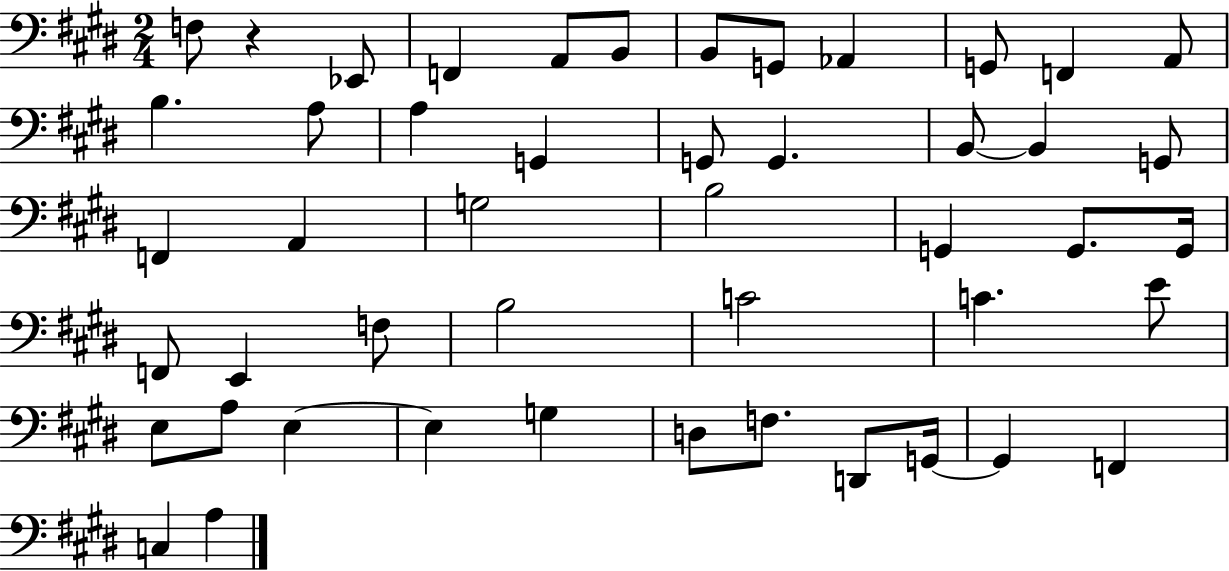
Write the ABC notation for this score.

X:1
T:
M:2/4
L:1/8
K:E clef=bass
=F, z2 _E,, | =F,,2 A,, B,, | B,, =G,, _A,,2 | =G,, =F,,2 A,, |
B,3 A, | A,2 =G,,2 | =G,, =G,,3 | B,,- B,,2 =G,, |
=F,,2 A,,2 | =G,4 | B,4 | =G,,2 =G,,3/2 =G,,/2 |
=F,, E,,2 =F, | B,4 | =C4 | =C3 E |
E, A, E,2- | E,2 =G,2 | =D, =F,3/2 =D,, =G,,/2- | =G,,2 =F,,2 |
=C,2 A,2 |]